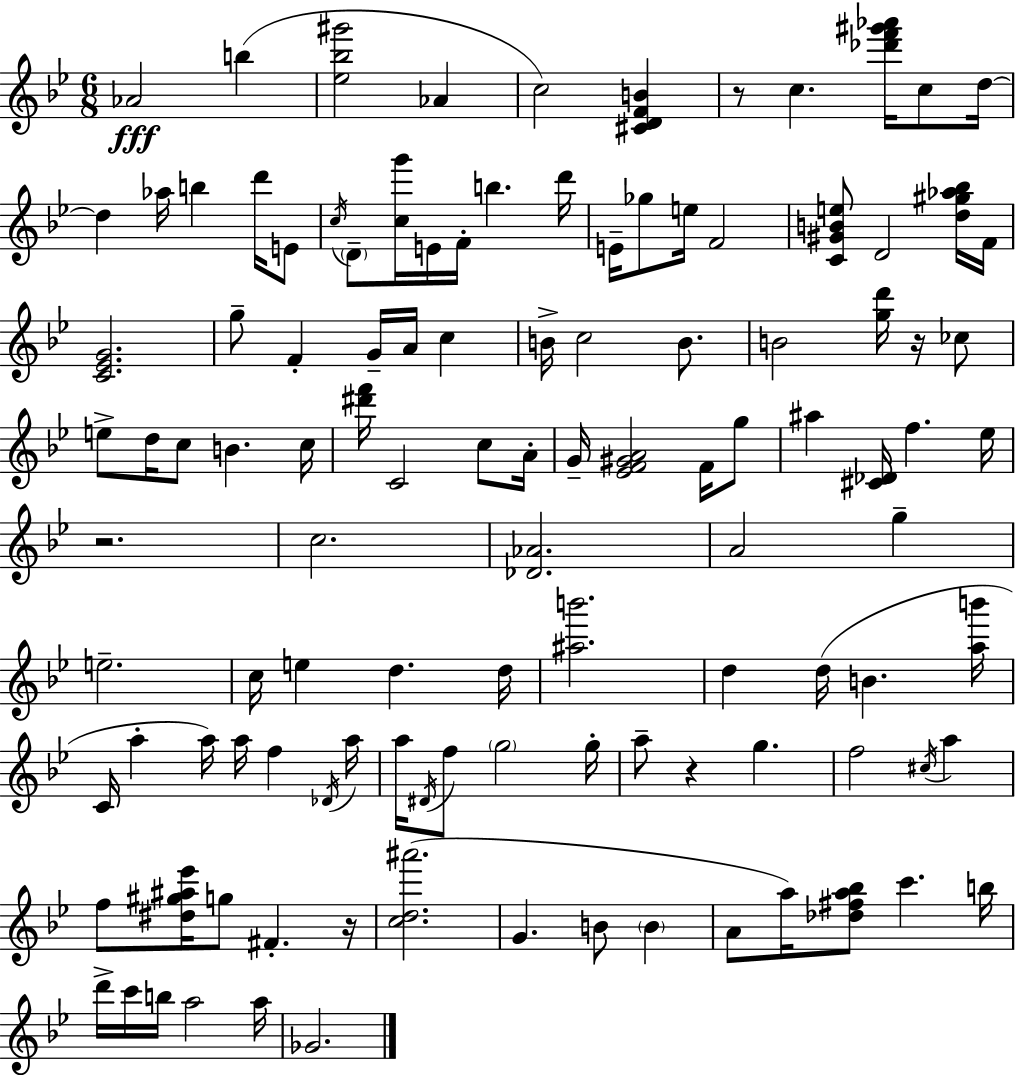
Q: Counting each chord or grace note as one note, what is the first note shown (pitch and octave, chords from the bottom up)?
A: Ab4